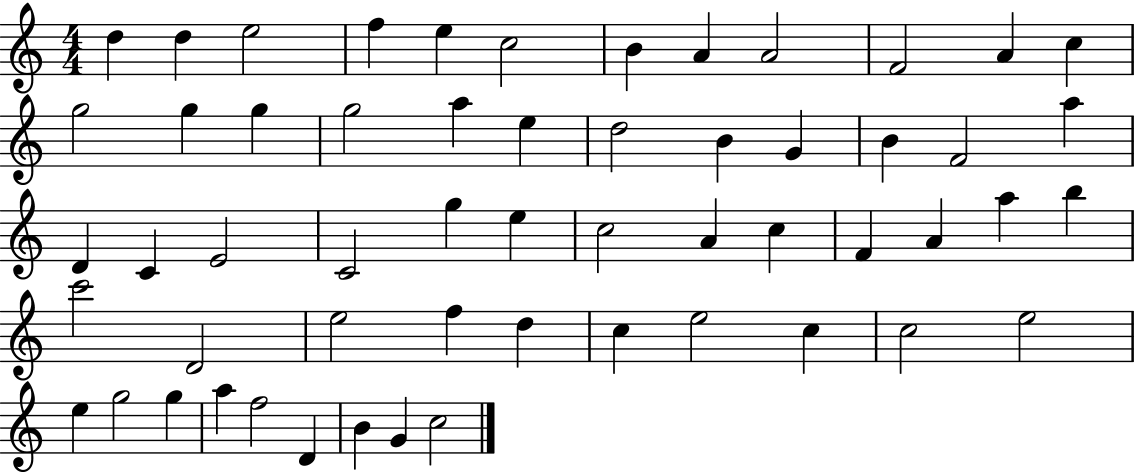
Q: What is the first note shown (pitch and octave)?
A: D5